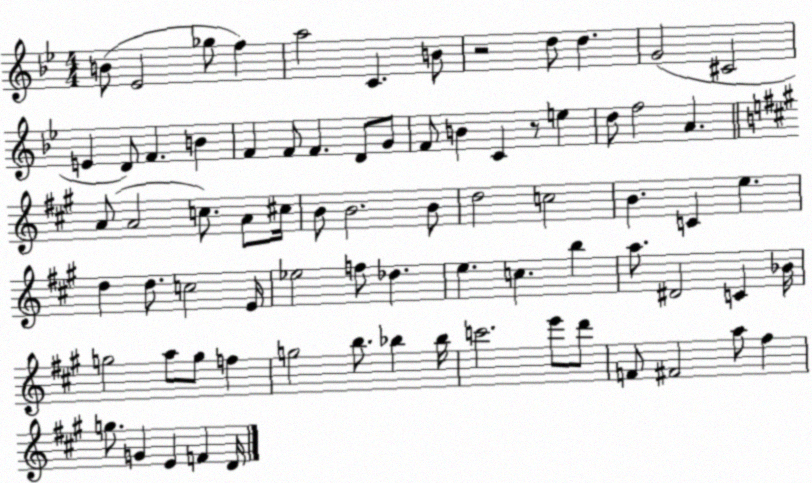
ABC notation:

X:1
T:
M:4/4
L:1/8
K:Bb
(=B E4 _g f2) | a4 C3 =B | z4 d d3 | (G4 ^C4 |
=E2 D) F3 =B2 | F2 F F3 D G | F =B2 C2 z =e2 | d f4 A3 ||
K:A
(A A4 =c3/2) A ^c/2 | B B6 B | d4 =c4 | B3 =C2 e3 |
d2 d3/2 =c4 E/2 | _e4 =f _d3 | e3 =c3 b2 | a3/2 ^D4 =C2 _B/2 |
=g4 a =g =f2 | =g4 b3/2 _b2 _b/2 | =c'6 e' d' | =F ^F4 a ^f2 |
=g3/2 =G2 E2 =F2 D/2 |]